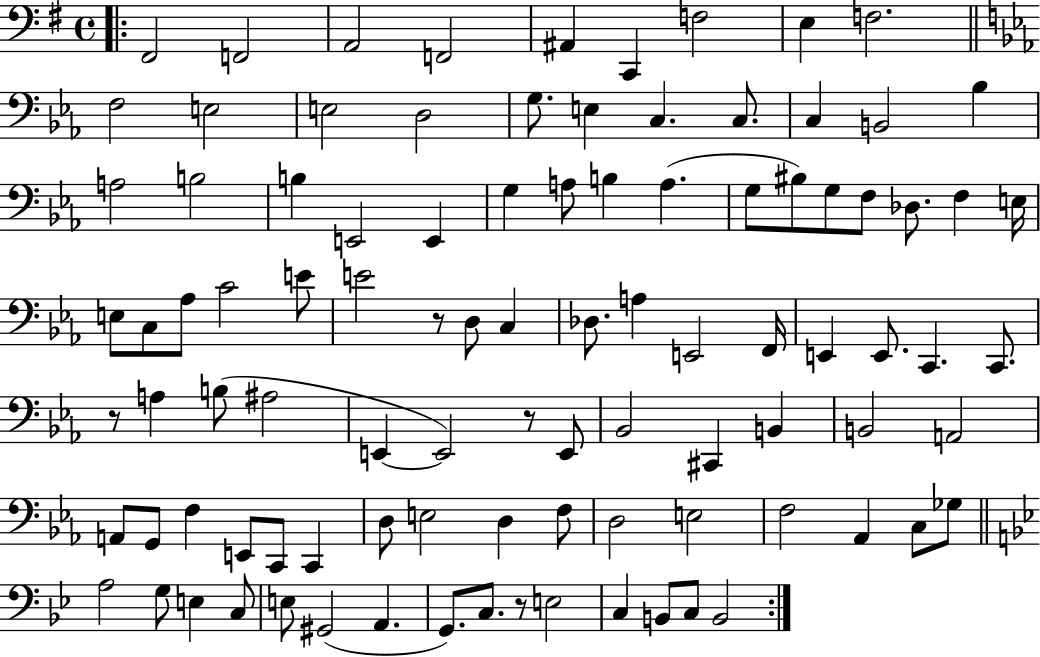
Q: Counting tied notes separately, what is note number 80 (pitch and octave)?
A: A3